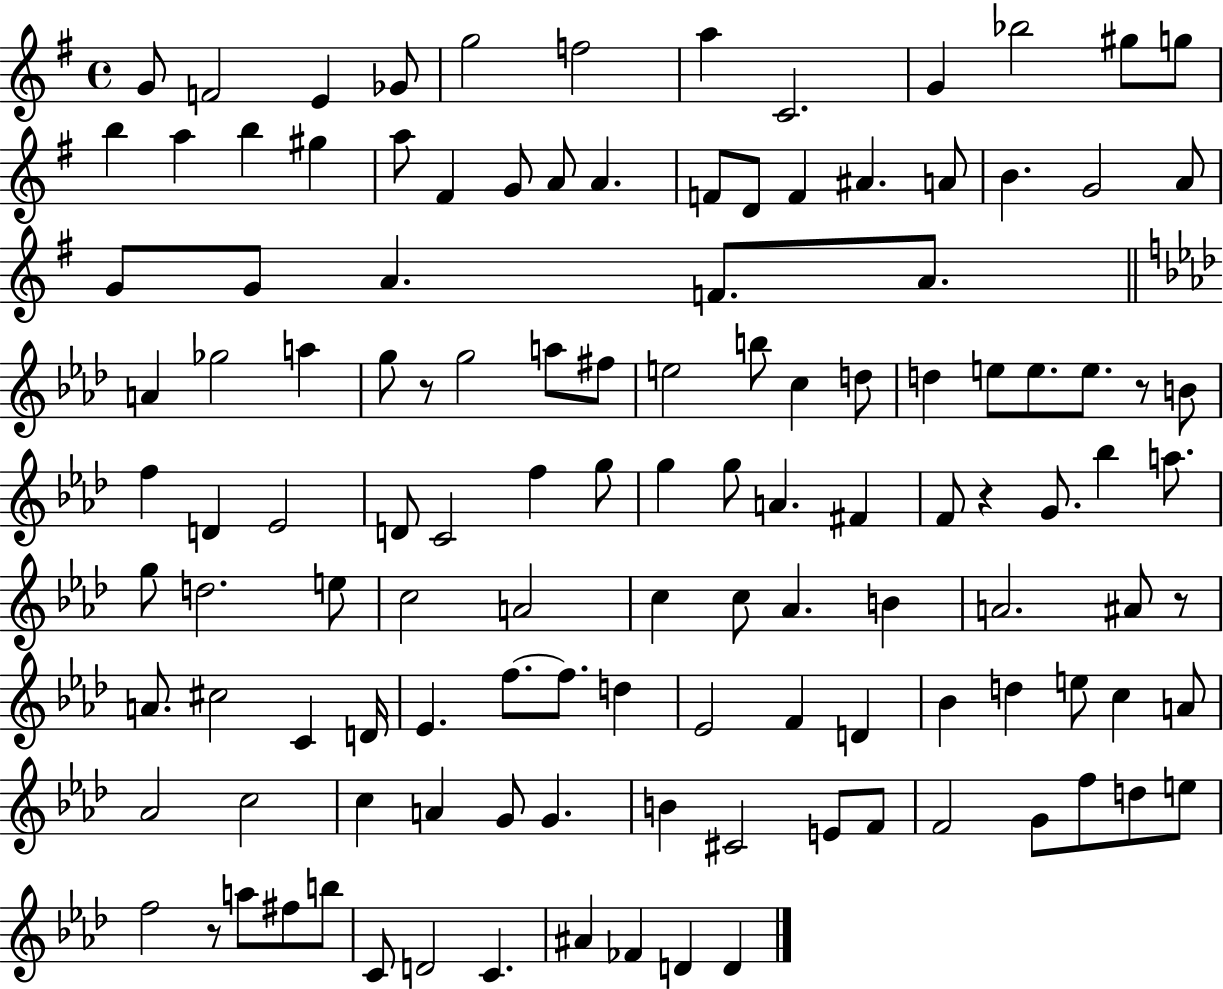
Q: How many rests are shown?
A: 5